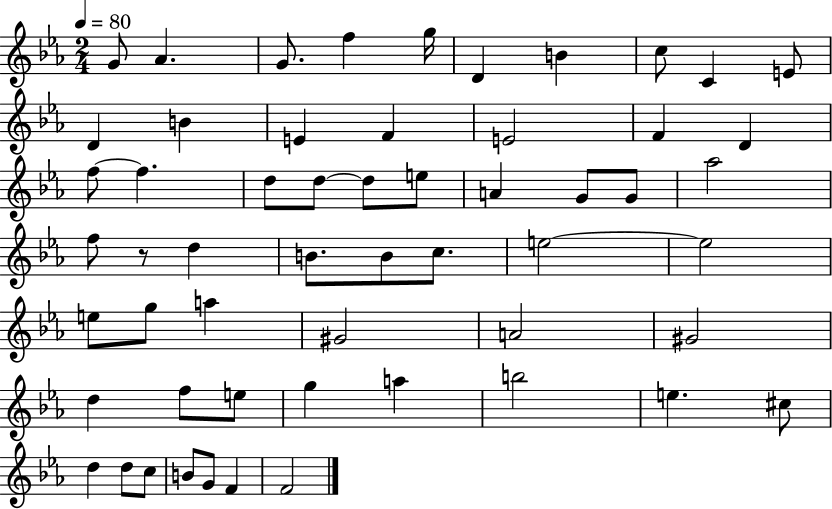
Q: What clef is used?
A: treble